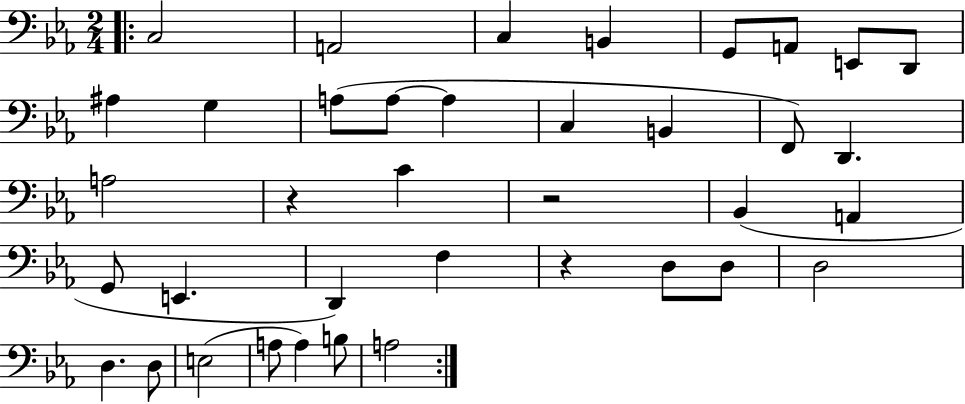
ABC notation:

X:1
T:
M:2/4
L:1/8
K:Eb clef=bass
|: C,4 | =A,,4 | C,2 =B,,2 | G,, =A,, =E,, D,, |
^A,2 G,2 | (=A, =A,- =A,2 | C,2 =B,,2 | F,,) D,,3 |
=A,4 | z2 C2 | z4 | (B,,2 =A,,2 |
G,, =E,,3 | D,,2) F,2 | z2 D, D, | D,4 |
D,3 D, | (=E,4 | =A, =A,2) =B, | =A,4 :|